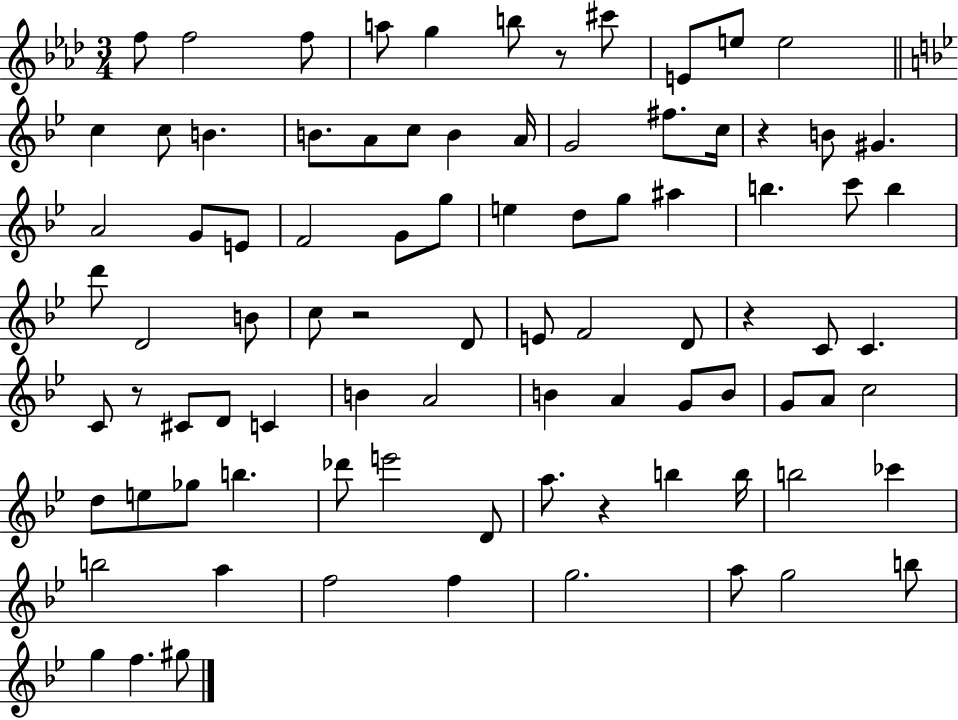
{
  \clef treble
  \numericTimeSignature
  \time 3/4
  \key aes \major
  f''8 f''2 f''8 | a''8 g''4 b''8 r8 cis'''8 | e'8 e''8 e''2 | \bar "||" \break \key g \minor c''4 c''8 b'4. | b'8. a'8 c''8 b'4 a'16 | g'2 fis''8. c''16 | r4 b'8 gis'4. | \break a'2 g'8 e'8 | f'2 g'8 g''8 | e''4 d''8 g''8 ais''4 | b''4. c'''8 b''4 | \break d'''8 d'2 b'8 | c''8 r2 d'8 | e'8 f'2 d'8 | r4 c'8 c'4. | \break c'8 r8 cis'8 d'8 c'4 | b'4 a'2 | b'4 a'4 g'8 b'8 | g'8 a'8 c''2 | \break d''8 e''8 ges''8 b''4. | des'''8 e'''2 d'8 | a''8. r4 b''4 b''16 | b''2 ces'''4 | \break b''2 a''4 | f''2 f''4 | g''2. | a''8 g''2 b''8 | \break g''4 f''4. gis''8 | \bar "|."
}